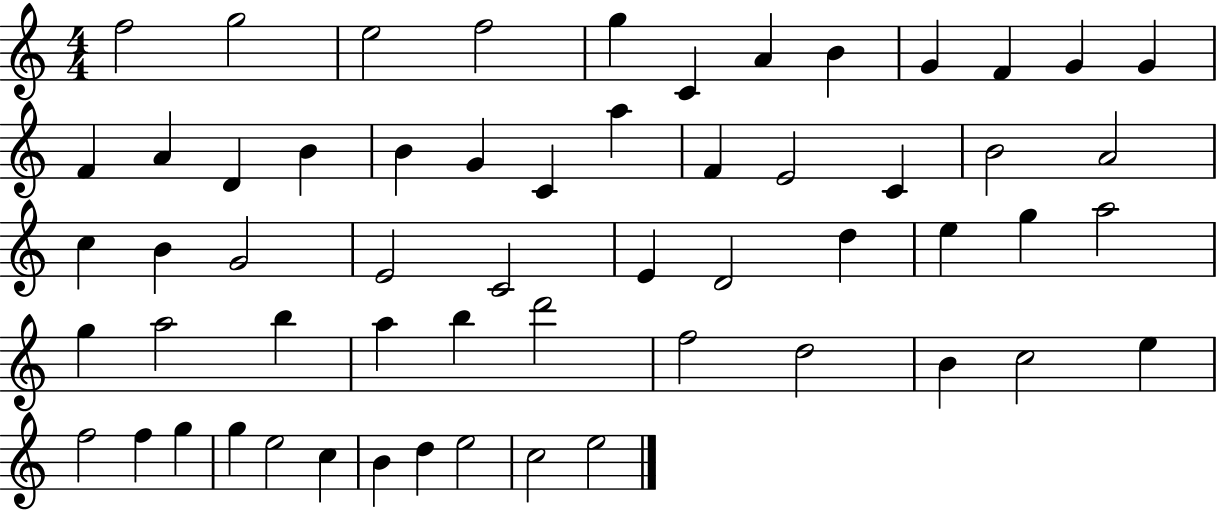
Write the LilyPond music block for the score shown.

{
  \clef treble
  \numericTimeSignature
  \time 4/4
  \key c \major
  f''2 g''2 | e''2 f''2 | g''4 c'4 a'4 b'4 | g'4 f'4 g'4 g'4 | \break f'4 a'4 d'4 b'4 | b'4 g'4 c'4 a''4 | f'4 e'2 c'4 | b'2 a'2 | \break c''4 b'4 g'2 | e'2 c'2 | e'4 d'2 d''4 | e''4 g''4 a''2 | \break g''4 a''2 b''4 | a''4 b''4 d'''2 | f''2 d''2 | b'4 c''2 e''4 | \break f''2 f''4 g''4 | g''4 e''2 c''4 | b'4 d''4 e''2 | c''2 e''2 | \break \bar "|."
}